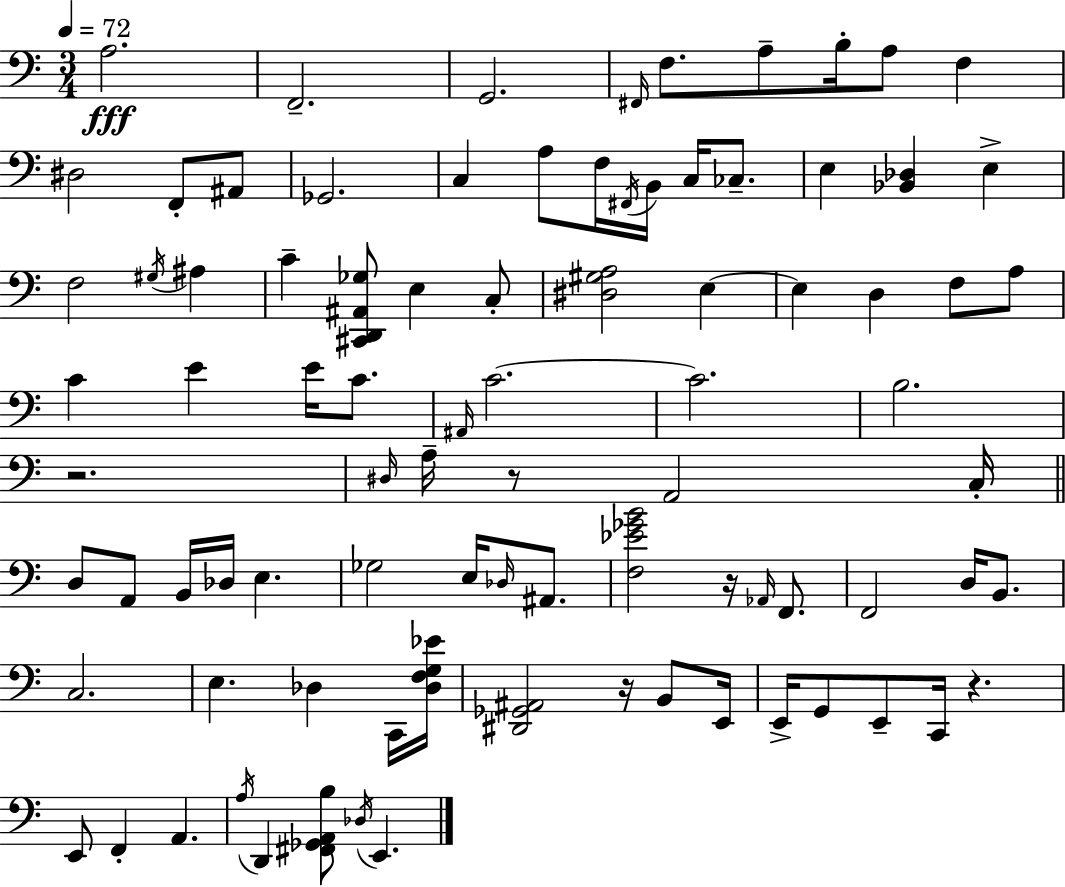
X:1
T:
M:3/4
L:1/8
Q:1/4=72
K:C clef=bass
!fff!A,6 | !tenuto!F,,6 | G,,6 | {^F,,/2} =F,3/2 !tenuto!A, .B,/2 A, =F,2 |
^D,4 .F,, ^A,, | _G,,6 | C,2 A, F,/2 {/^F,,/2} B,,/2 C,/2 !tenuto!_C,3/2 | E,2 [_B,,_D,]2 !accent!E,2 |
F,4 {/^G,/2} ^A,2 | !tenuto!C2 [^C,,D,,^A,,_G,] E,2 .=C, | [^D,^G,A,]4 E,2- | E,2 D,2 F, A, |
C2 E2 E/2 C3/2 | {^A,,/2} C6- | C6 | B,6 |
z6 | {^D,/2} !tenuto!A,/2 z A,,4 .C,/2 ||
K:Am clef=bass
D, A,, B,,/2 _D,/2 E,3 | _G,4 E,/2 {_D,/2} ^A,,3/2 | [F,_E_GB]4 z/2 {_A,,/2} F,,3/2 | F,,4 D,/2 B,,3/2 |
C,6 | E,3 _D,2 C,,/2 [_D,F,G,_E]/2 | [^D,,_G,,^A,,]4 z/2 B,, E,,/2 | !accent!E,,/2 G,, !tenuto!E,, C,,/2 z3 |
E,, .F,,2 A,,3 | {/A,/2} D,,2 [^F,,_G,,A,,B,] {/_D,/2} E,,3 |]